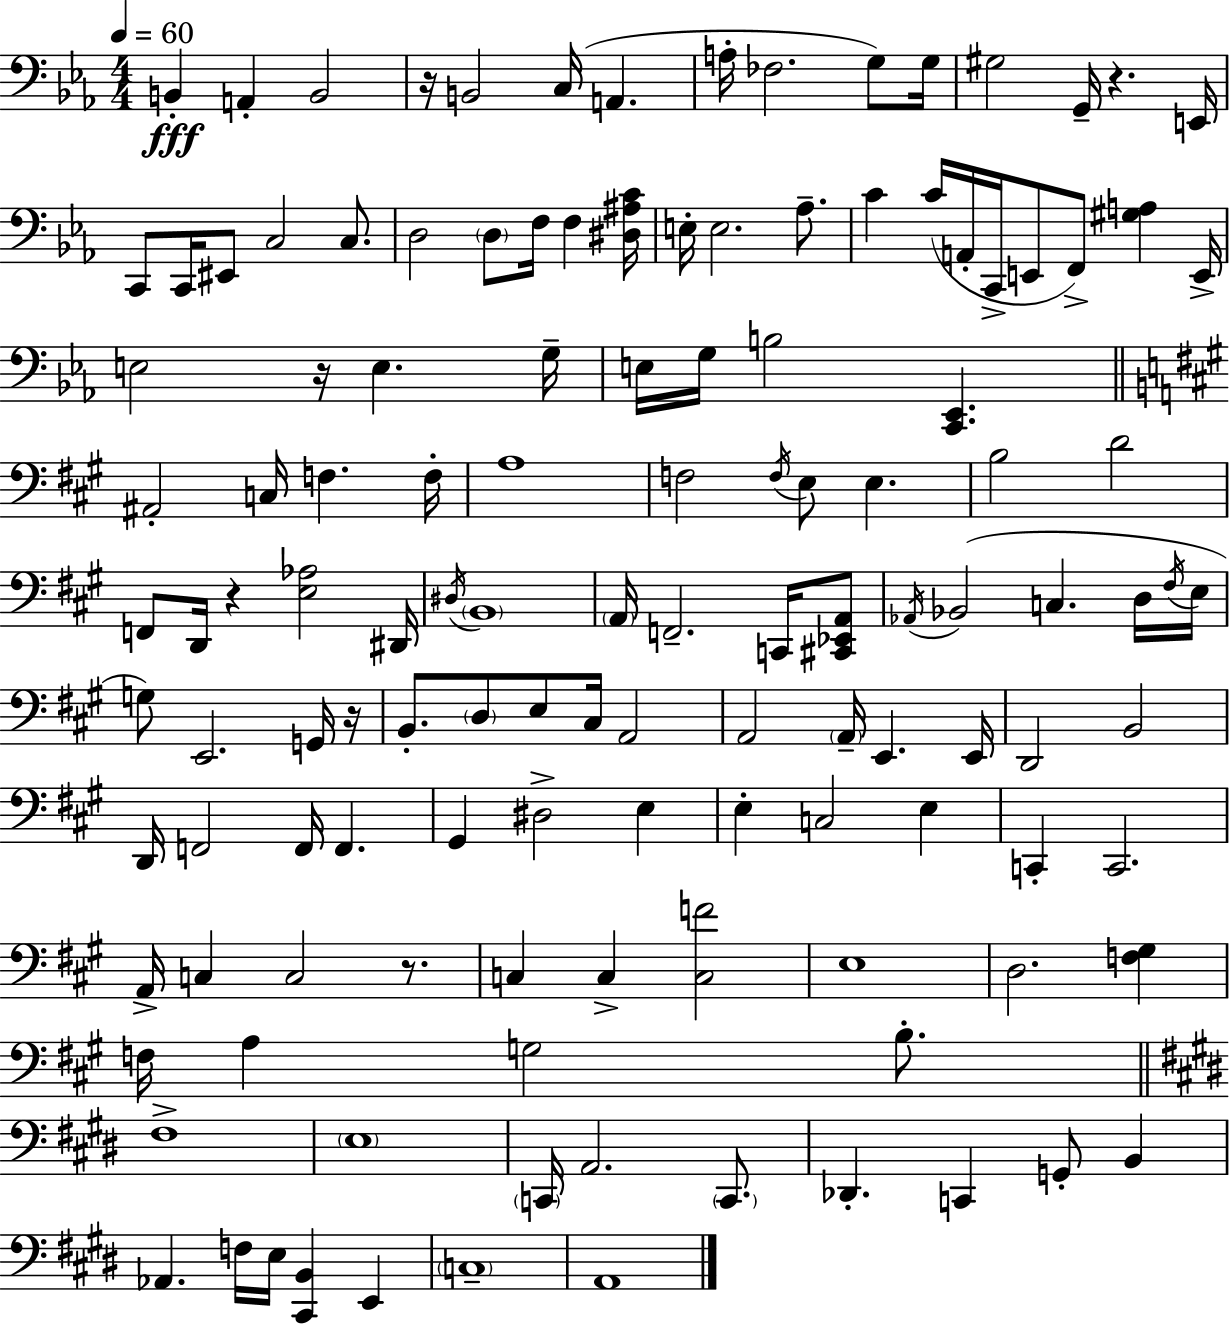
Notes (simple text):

B2/q A2/q B2/h R/s B2/h C3/s A2/q. A3/s Fb3/h. G3/e G3/s G#3/h G2/s R/q. E2/s C2/e C2/s E#2/e C3/h C3/e. D3/h D3/e F3/s F3/q [D#3,A#3,C4]/s E3/s E3/h. Ab3/e. C4/q C4/s A2/s C2/s E2/e F2/e [G#3,A3]/q E2/s E3/h R/s E3/q. G3/s E3/s G3/s B3/h [C2,Eb2]/q. A#2/h C3/s F3/q. F3/s A3/w F3/h {F3/s} E3/e E3/q. B3/h D4/h F2/e D2/s R/q [E3,Ab3]/h D#2/s {D#3/s} B2/w A2/s F2/h. C2/s [C#2,Eb2,A2]/e {Ab2/s} Bb2/h C3/q. D3/s {F#3/s} E3/s G3/e E2/h. G2/s R/s B2/e. D3/e E3/e C#3/s A2/h A2/h A2/s E2/q. E2/s D2/h B2/h D2/s F2/h F2/s F2/q. G#2/q D#3/h E3/q E3/q C3/h E3/q C2/q C2/h. A2/s C3/q C3/h R/e. C3/q C3/q [C3,F4]/h E3/w D3/h. [F3,G#3]/q F3/s A3/q G3/h B3/e. F#3/w E3/w C2/s A2/h. C2/e. Db2/q. C2/q G2/e B2/q Ab2/q. F3/s E3/s [C#2,B2]/q E2/q C3/w A2/w